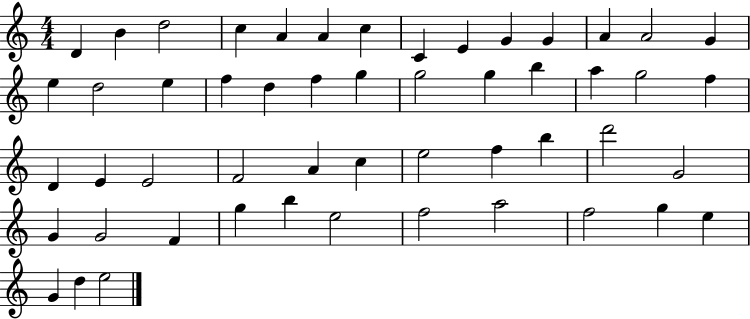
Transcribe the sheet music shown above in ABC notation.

X:1
T:
M:4/4
L:1/8
K:C
D2 B2 d4 | c2 A2 A2 c2 | C2 E2 G2 G2 | A2 A4 G2 |
e2 d4 e2 | f2 d2 f2 g2 | g4 g2 b2 | a2 g4 f2 |
D2 E2 E4 | F4 A2 c2 | e4 f2 b2 | d'4 G4 |
G2 G4 F2 | g2 b2 e4 | f4 a4 | f4 g2 e2 |
G2 d2 e4 |]